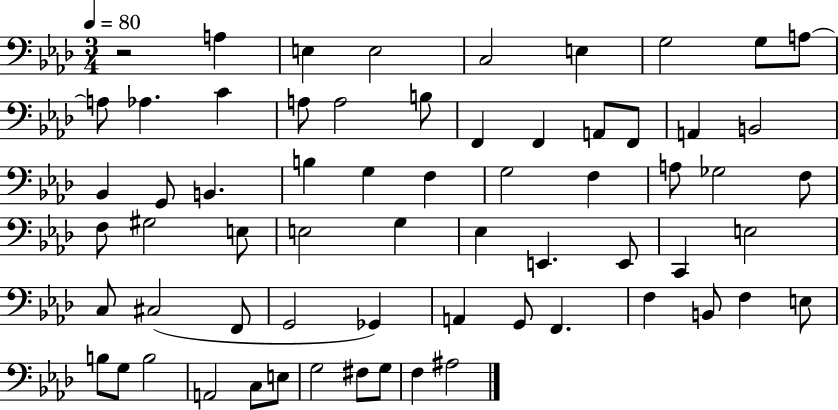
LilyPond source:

{
  \clef bass
  \numericTimeSignature
  \time 3/4
  \key aes \major
  \tempo 4 = 80
  r2 a4 | e4 e2 | c2 e4 | g2 g8 a8~ | \break a8 aes4. c'4 | a8 a2 b8 | f,4 f,4 a,8 f,8 | a,4 b,2 | \break bes,4 g,8 b,4. | b4 g4 f4 | g2 f4 | a8 ges2 f8 | \break f8 gis2 e8 | e2 g4 | ees4 e,4. e,8 | c,4 e2 | \break c8 cis2( f,8 | g,2 ges,4) | a,4 g,8 f,4. | f4 b,8 f4 e8 | \break b8 g8 b2 | a,2 c8 e8 | g2 fis8 g8 | f4 ais2 | \break \bar "|."
}